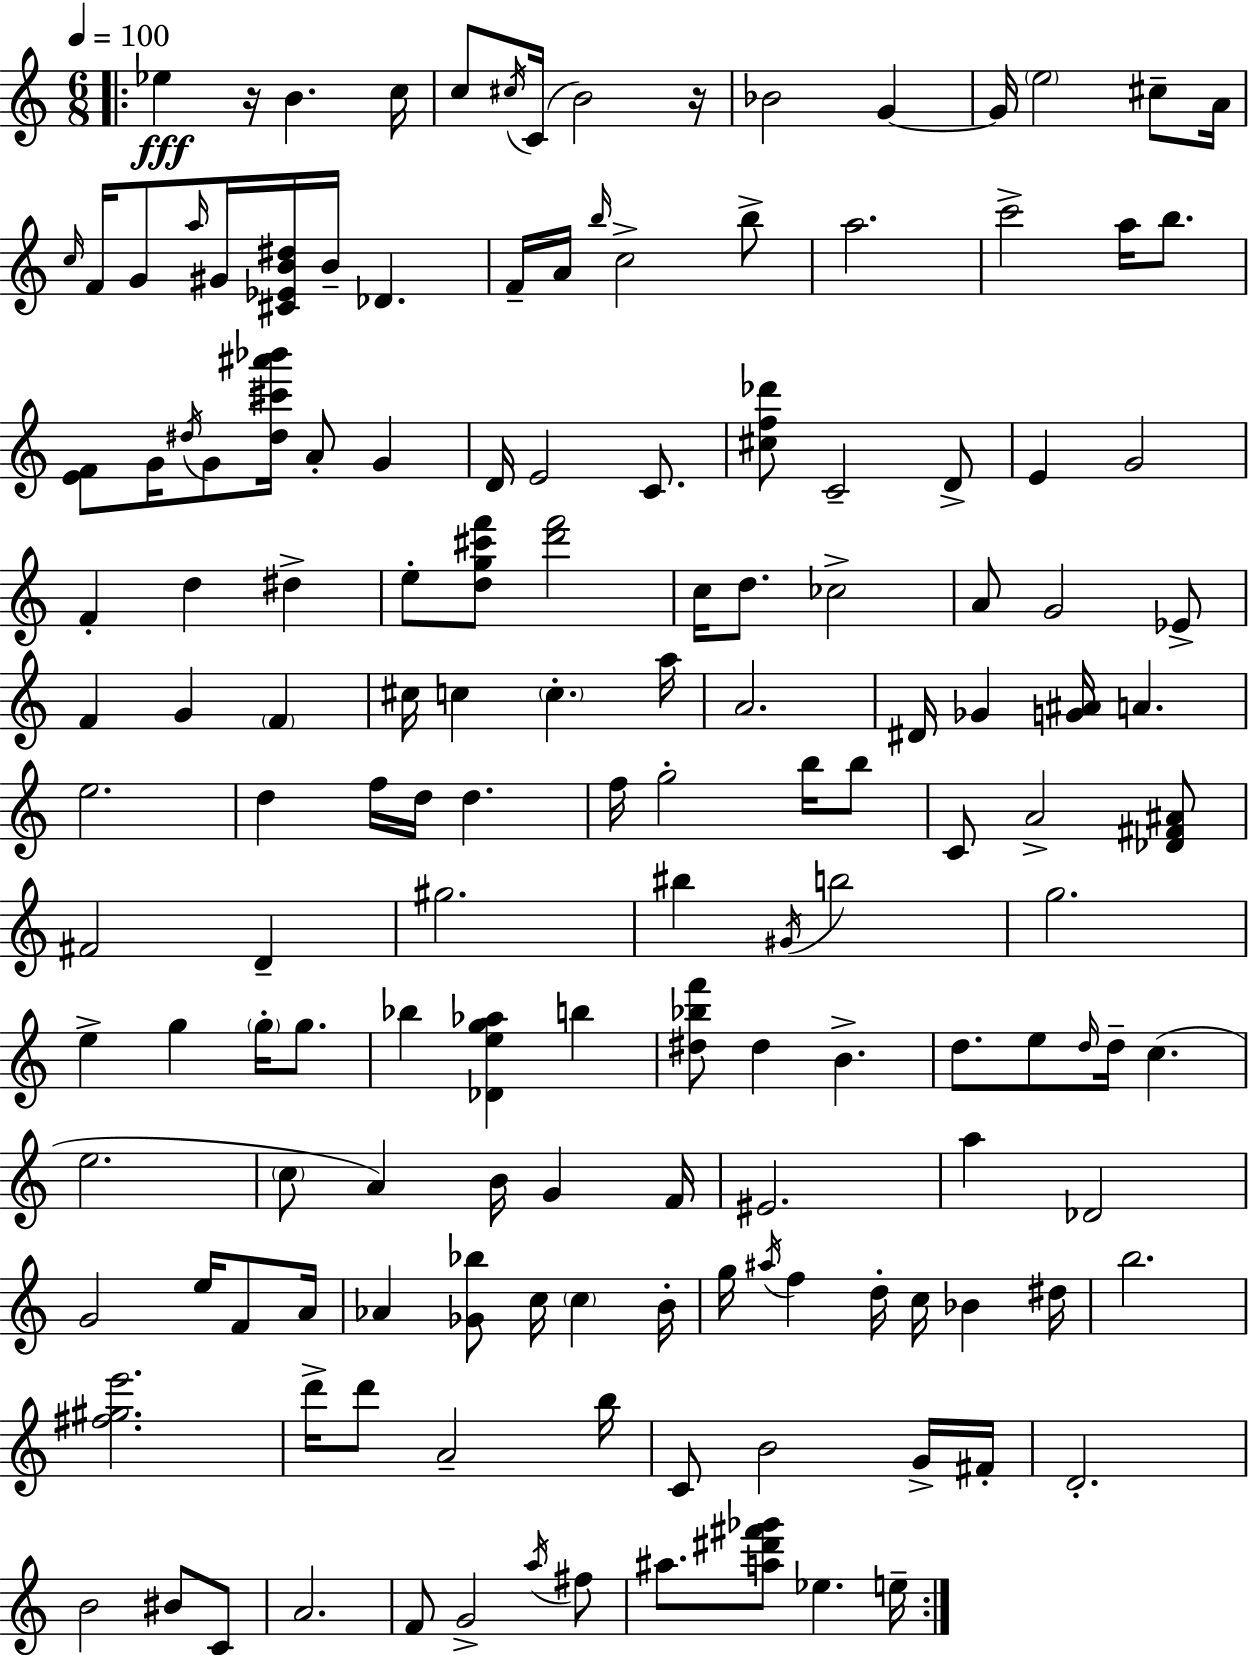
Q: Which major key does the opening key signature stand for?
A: C major